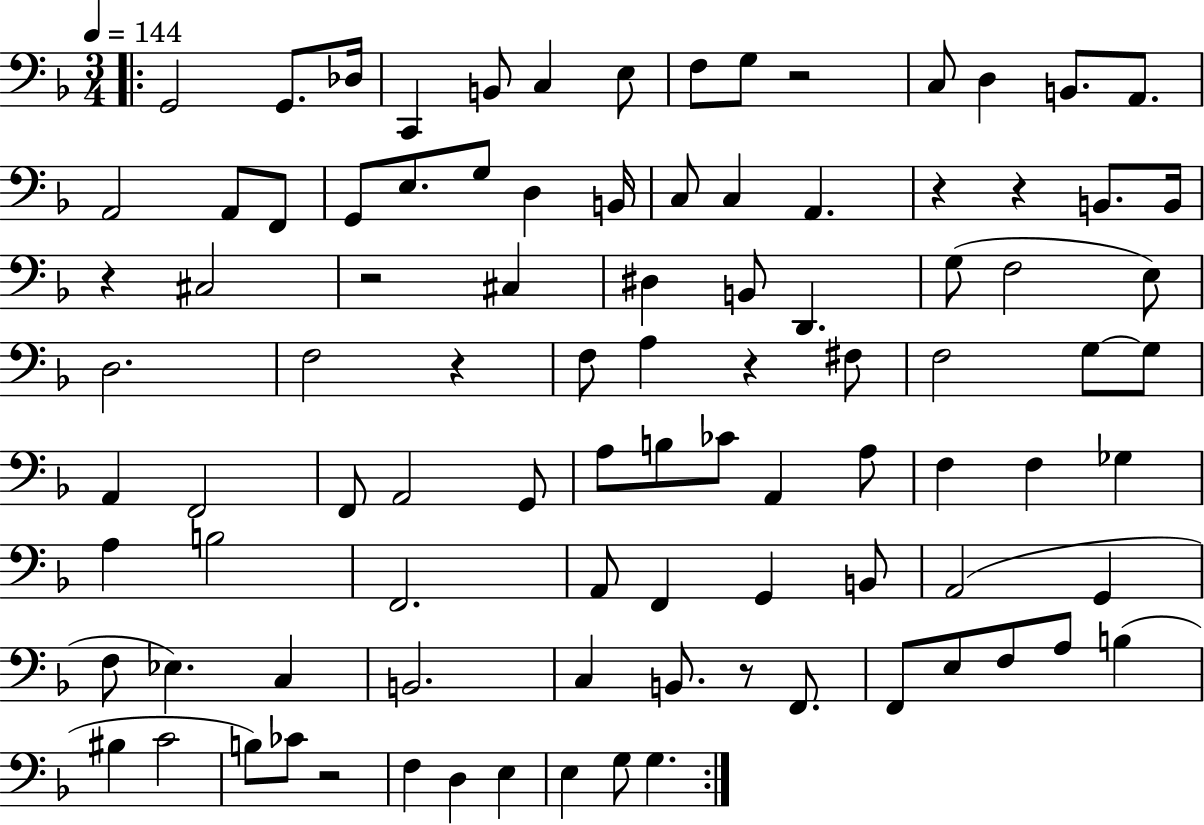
{
  \clef bass
  \numericTimeSignature
  \time 3/4
  \key f \major
  \tempo 4 = 144
  \repeat volta 2 { \bar ".|:" g,2 g,8. des16 | c,4 b,8 c4 e8 | f8 g8 r2 | c8 d4 b,8. a,8. | \break a,2 a,8 f,8 | g,8 e8. g8 d4 b,16 | c8 c4 a,4. | r4 r4 b,8. b,16 | \break r4 cis2 | r2 cis4 | dis4 b,8 d,4. | g8( f2 e8) | \break d2. | f2 r4 | f8 a4 r4 fis8 | f2 g8~ g8 | \break a,4 f,2 | f,8 a,2 g,8 | a8 b8 ces'8 a,4 a8 | f4 f4 ges4 | \break a4 b2 | f,2. | a,8 f,4 g,4 b,8 | a,2( g,4 | \break f8 ees4.) c4 | b,2. | c4 b,8. r8 f,8. | f,8 e8 f8 a8 b4( | \break bis4 c'2 | b8) ces'8 r2 | f4 d4 e4 | e4 g8 g4. | \break }
}